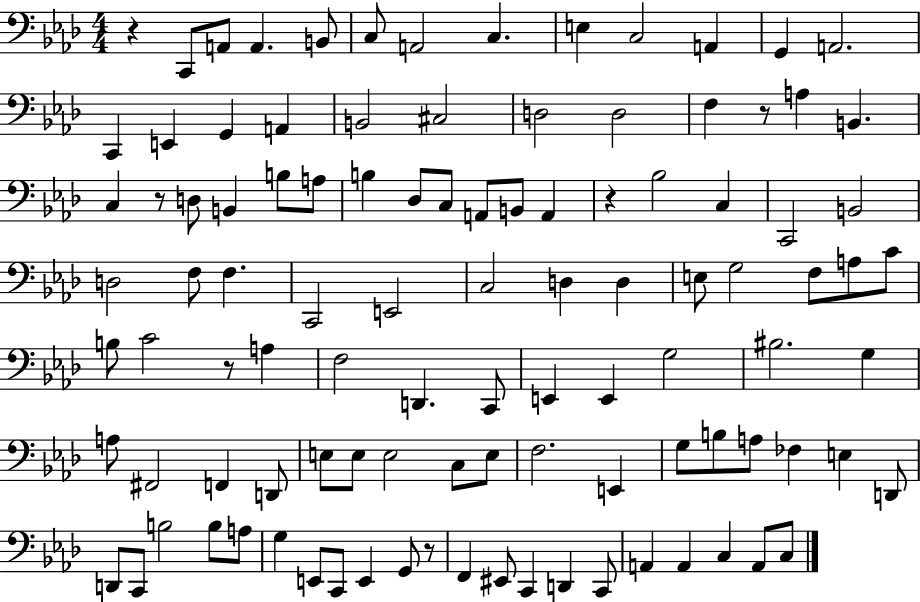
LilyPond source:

{
  \clef bass
  \numericTimeSignature
  \time 4/4
  \key aes \major
  r4 c,8 a,8 a,4. b,8 | c8 a,2 c4. | e4 c2 a,4 | g,4 a,2. | \break c,4 e,4 g,4 a,4 | b,2 cis2 | d2 d2 | f4 r8 a4 b,4. | \break c4 r8 d8 b,4 b8 a8 | b4 des8 c8 a,8 b,8 a,4 | r4 bes2 c4 | c,2 b,2 | \break d2 f8 f4. | c,2 e,2 | c2 d4 d4 | e8 g2 f8 a8 c'8 | \break b8 c'2 r8 a4 | f2 d,4. c,8 | e,4 e,4 g2 | bis2. g4 | \break a8 fis,2 f,4 d,8 | e8 e8 e2 c8 e8 | f2. e,4 | g8 b8 a8 fes4 e4 d,8 | \break d,8 c,8 b2 b8 a8 | g4 e,8 c,8 e,4 g,8 r8 | f,4 eis,8 c,4 d,4 c,8 | a,4 a,4 c4 a,8 c8 | \break \bar "|."
}